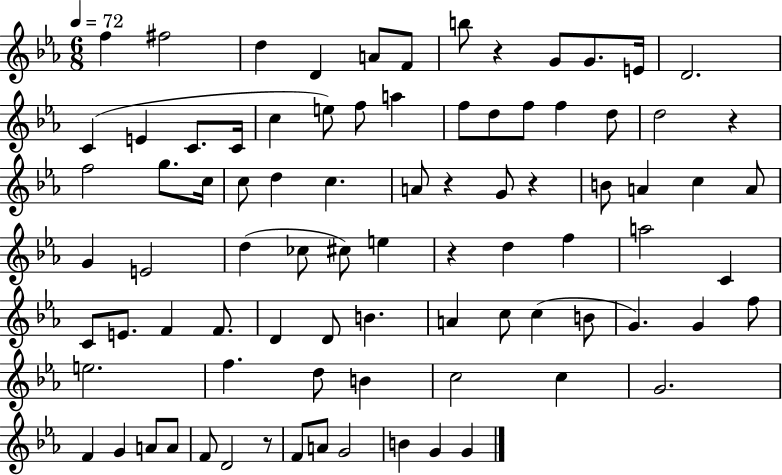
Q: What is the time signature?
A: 6/8